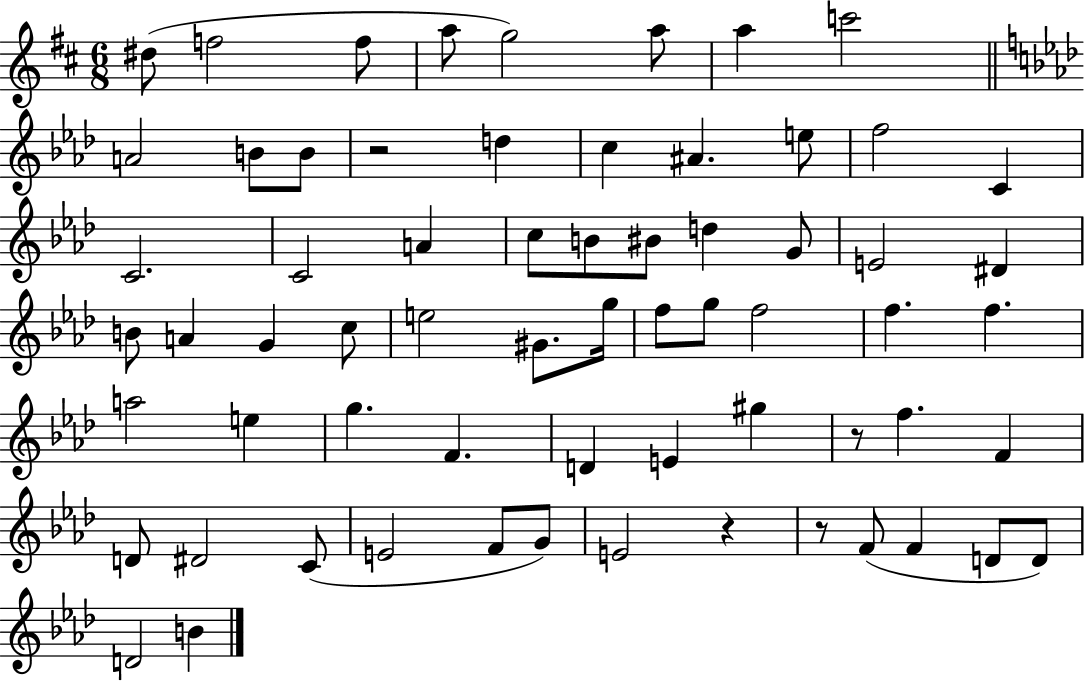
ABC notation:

X:1
T:
M:6/8
L:1/8
K:D
(^d =f4 =f | a g4) a | a2 =c'4 ||
K:Fm
=A4 =B =B | z4 =d2 | c2 ^A3 =e | f4 C2 |
C6 | C4 =A2 | c =B ^B =d2 G | =E4 ^D2 |
=B =A2 G2 c | =e4 ^G3/2 =g/2 | f g f4 | f3 f3 |
=a4 =e2 | g3 F3 | =D2 =E2 ^g2 | z f3 F2 |
=D ^D4 (C | =E4 F G) | =E4 z2 | z (F F2 =D =D) |
=D4 =B2 |]